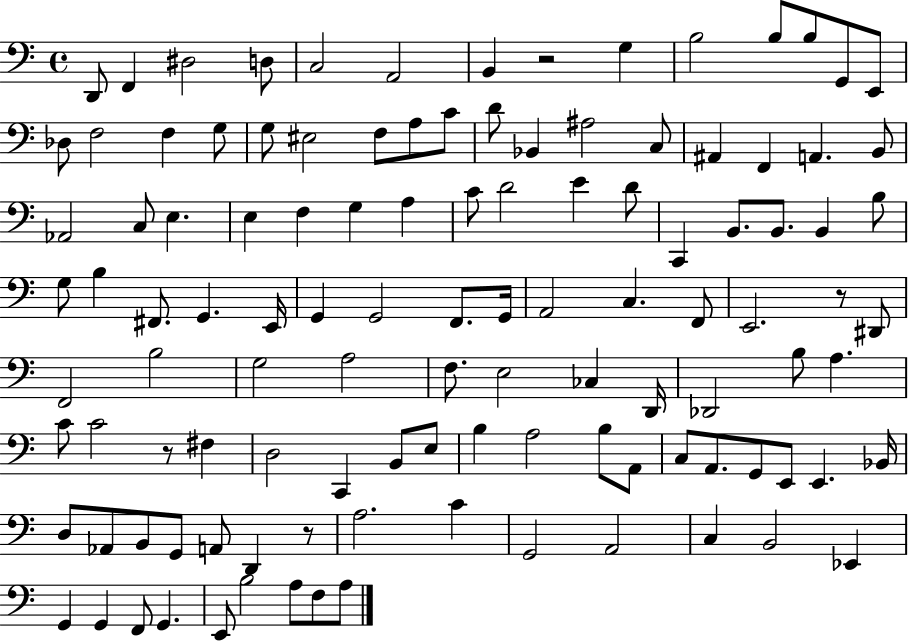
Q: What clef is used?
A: bass